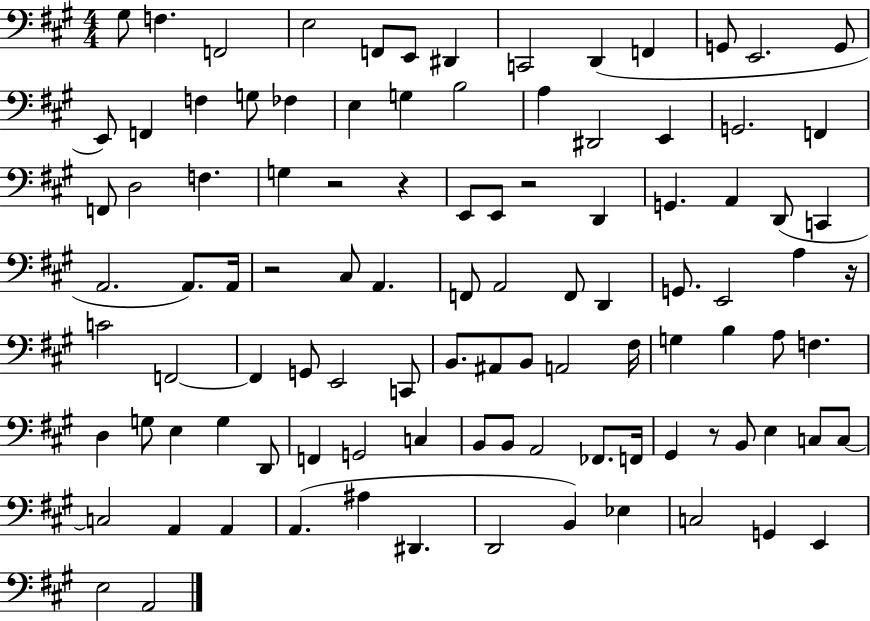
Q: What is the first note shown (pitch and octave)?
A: G#3